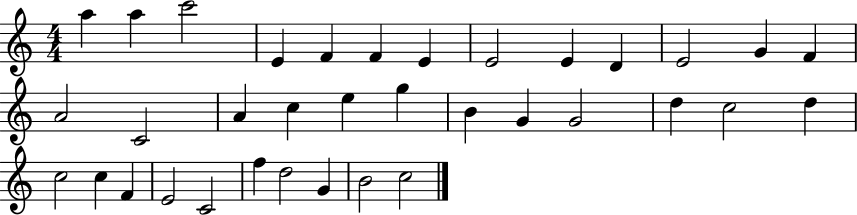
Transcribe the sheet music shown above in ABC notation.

X:1
T:
M:4/4
L:1/8
K:C
a2 a2 c'4 | E2 F2 F2 E2 | E4 E2 D2 | E4 G2 F2 |
A4 C4 | A2 c2 e2 g2 | B2 G2 G4 | d2 c4 d2 |
c4 c2 F2 | E4 C4 | f2 d4 G2 | B4 c4 |]